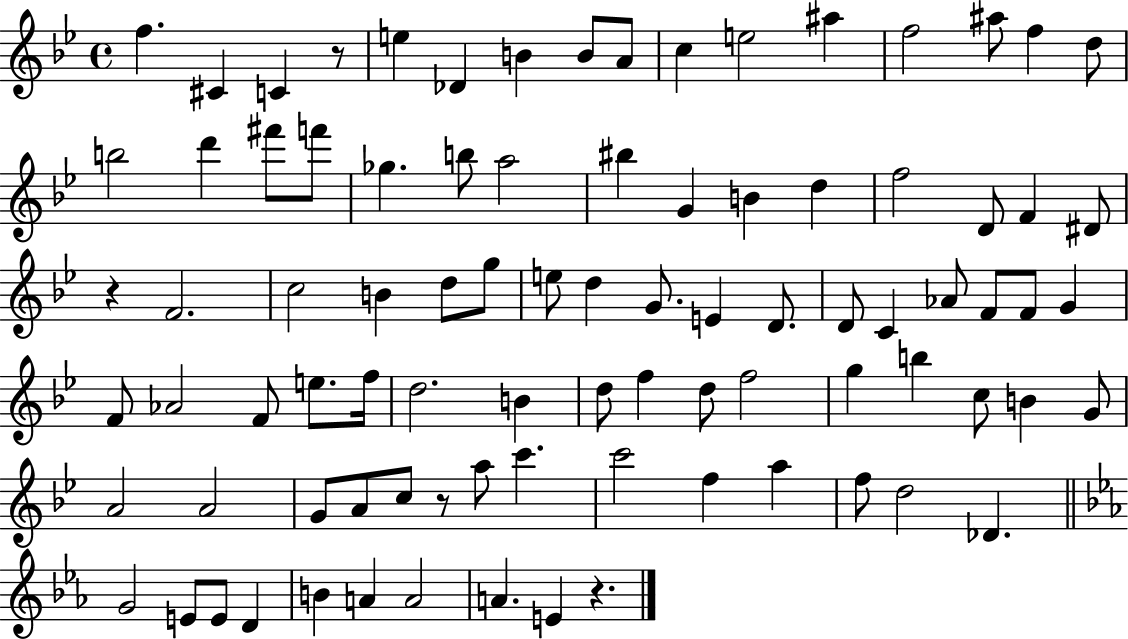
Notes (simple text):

F5/q. C#4/q C4/q R/e E5/q Db4/q B4/q B4/e A4/e C5/q E5/h A#5/q F5/h A#5/e F5/q D5/e B5/h D6/q F#6/e F6/e Gb5/q. B5/e A5/h B#5/q G4/q B4/q D5/q F5/h D4/e F4/q D#4/e R/q F4/h. C5/h B4/q D5/e G5/e E5/e D5/q G4/e. E4/q D4/e. D4/e C4/q Ab4/e F4/e F4/e G4/q F4/e Ab4/h F4/e E5/e. F5/s D5/h. B4/q D5/e F5/q D5/e F5/h G5/q B5/q C5/e B4/q G4/e A4/h A4/h G4/e A4/e C5/e R/e A5/e C6/q. C6/h F5/q A5/q F5/e D5/h Db4/q. G4/h E4/e E4/e D4/q B4/q A4/q A4/h A4/q. E4/q R/q.